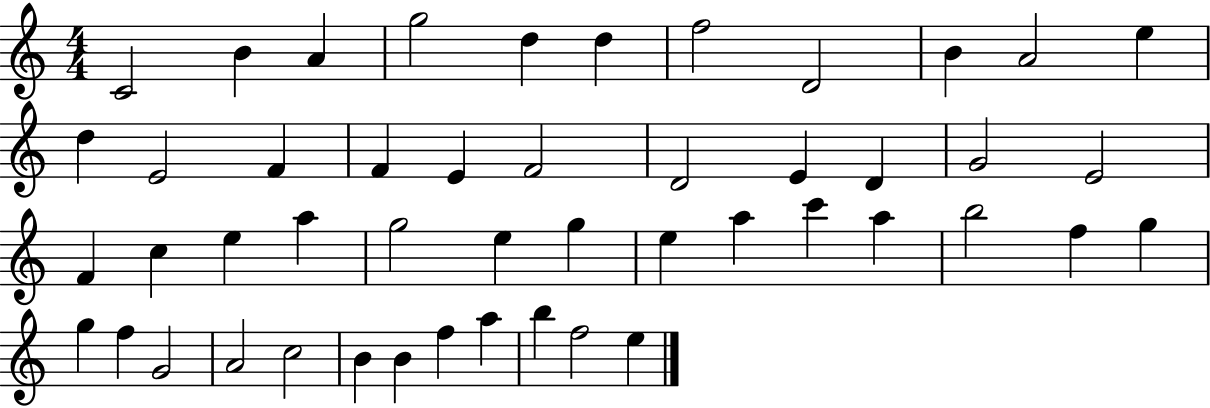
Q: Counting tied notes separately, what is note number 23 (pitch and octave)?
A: F4